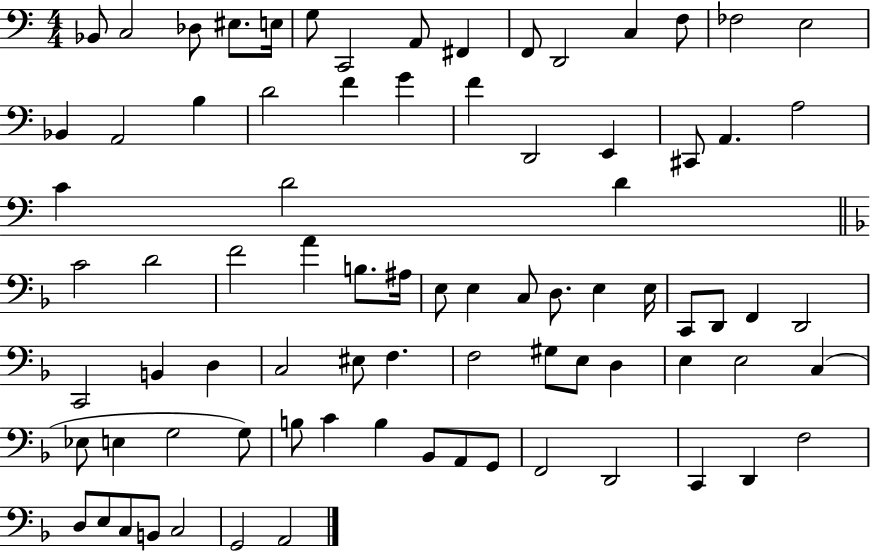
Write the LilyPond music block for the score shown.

{
  \clef bass
  \numericTimeSignature
  \time 4/4
  \key c \major
  bes,8 c2 des8 eis8. e16 | g8 c,2 a,8 fis,4 | f,8 d,2 c4 f8 | fes2 e2 | \break bes,4 a,2 b4 | d'2 f'4 g'4 | f'4 d,2 e,4 | cis,8 a,4. a2 | \break c'4 d'2 d'4 | \bar "||" \break \key f \major c'2 d'2 | f'2 a'4 b8. ais16 | e8 e4 c8 d8. e4 e16 | c,8 d,8 f,4 d,2 | \break c,2 b,4 d4 | c2 eis8 f4. | f2 gis8 e8 d4 | e4 e2 c4( | \break ees8 e4 g2 g8) | b8 c'4 b4 bes,8 a,8 g,8 | f,2 d,2 | c,4 d,4 f2 | \break d8 e8 c8 b,8 c2 | g,2 a,2 | \bar "|."
}